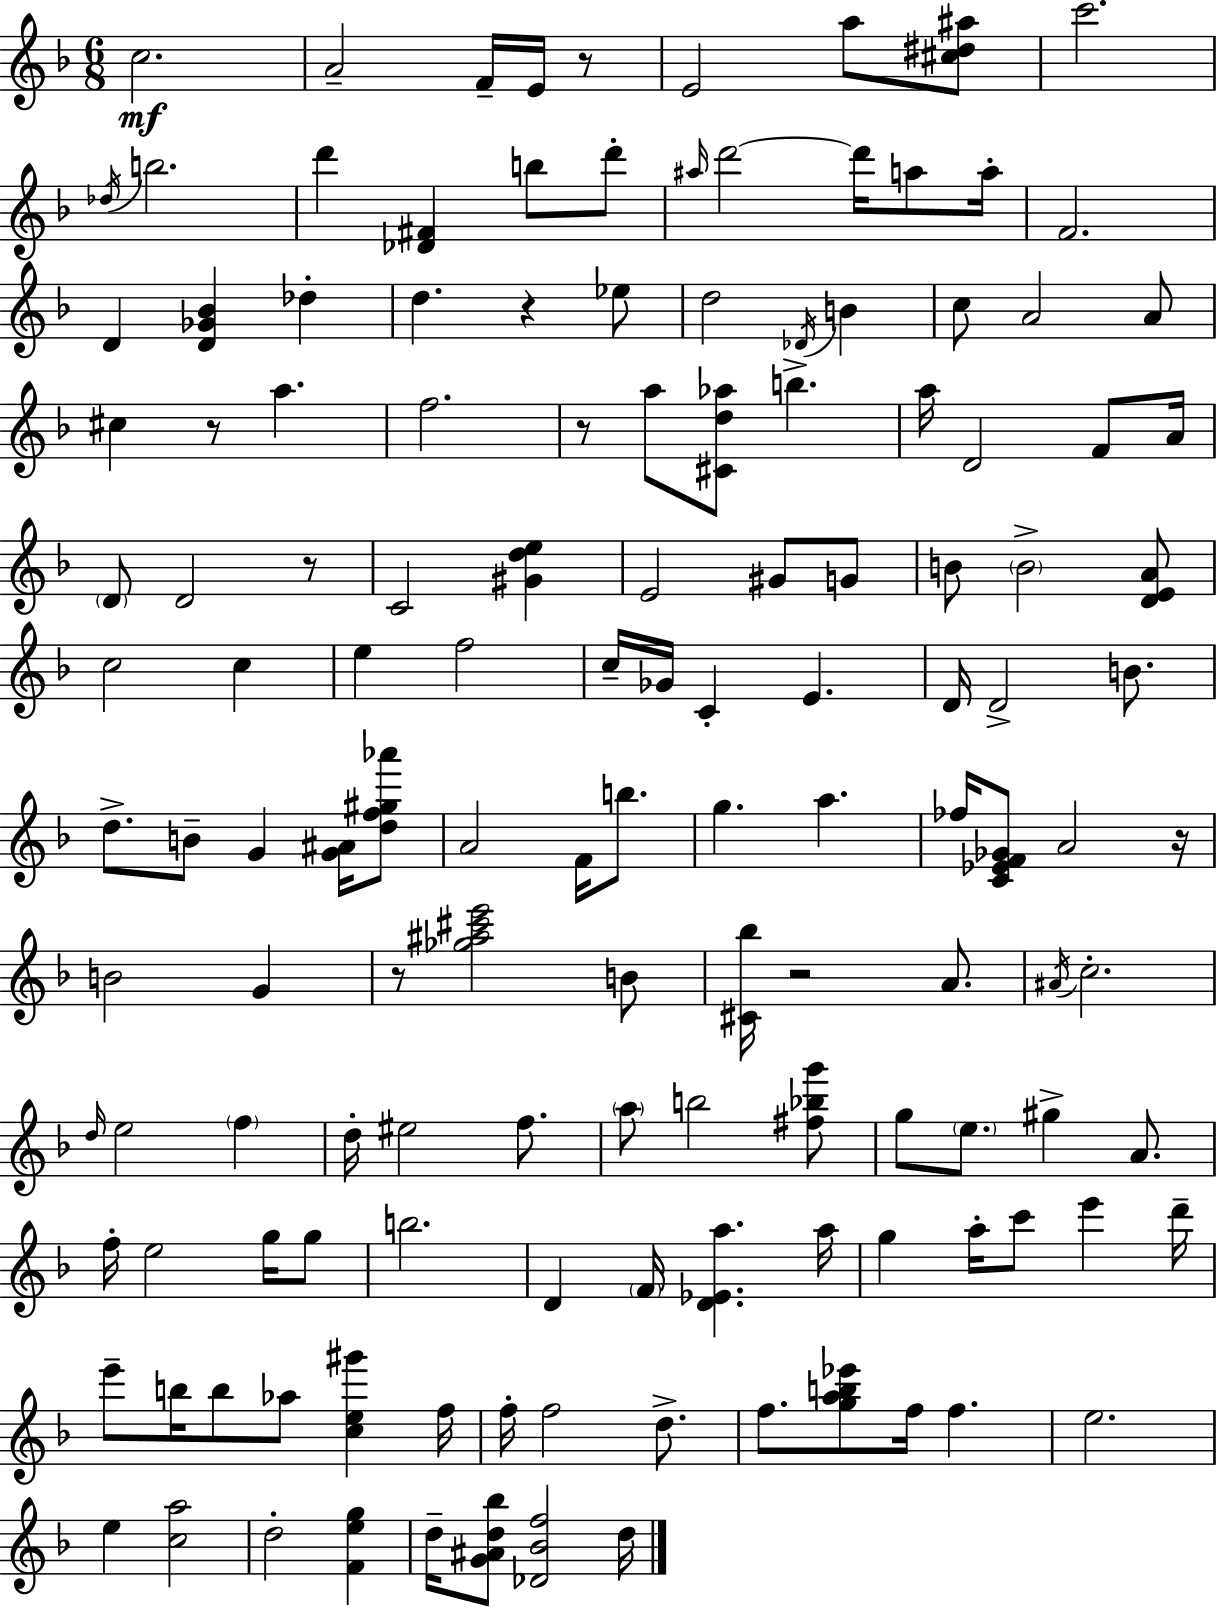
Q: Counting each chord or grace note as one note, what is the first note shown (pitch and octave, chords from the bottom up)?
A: C5